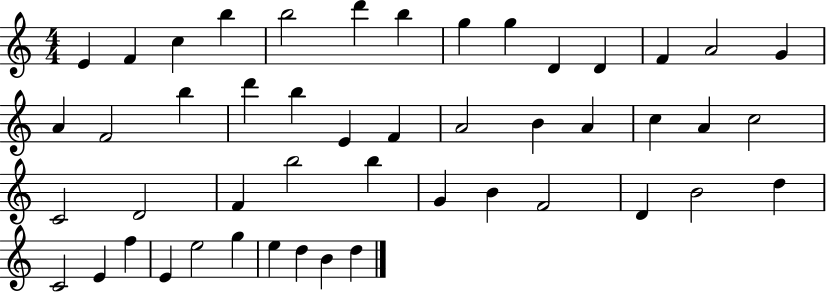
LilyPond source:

{
  \clef treble
  \numericTimeSignature
  \time 4/4
  \key c \major
  e'4 f'4 c''4 b''4 | b''2 d'''4 b''4 | g''4 g''4 d'4 d'4 | f'4 a'2 g'4 | \break a'4 f'2 b''4 | d'''4 b''4 e'4 f'4 | a'2 b'4 a'4 | c''4 a'4 c''2 | \break c'2 d'2 | f'4 b''2 b''4 | g'4 b'4 f'2 | d'4 b'2 d''4 | \break c'2 e'4 f''4 | e'4 e''2 g''4 | e''4 d''4 b'4 d''4 | \bar "|."
}